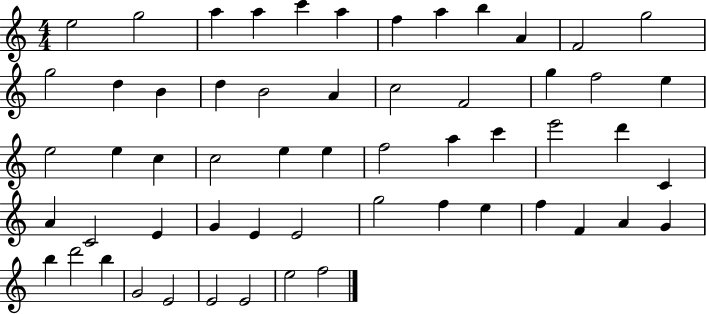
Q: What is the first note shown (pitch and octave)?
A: E5